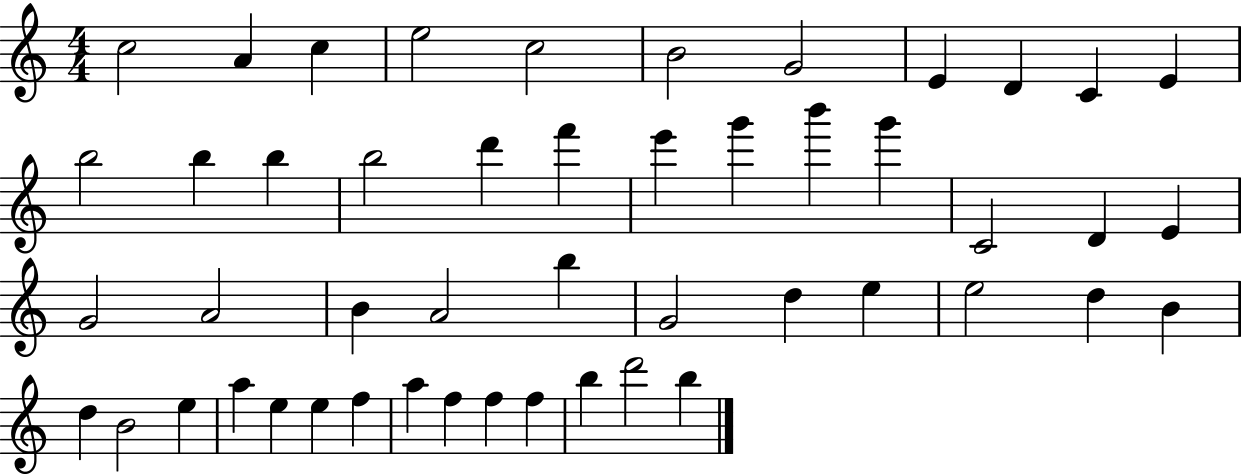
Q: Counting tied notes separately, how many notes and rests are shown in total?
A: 49